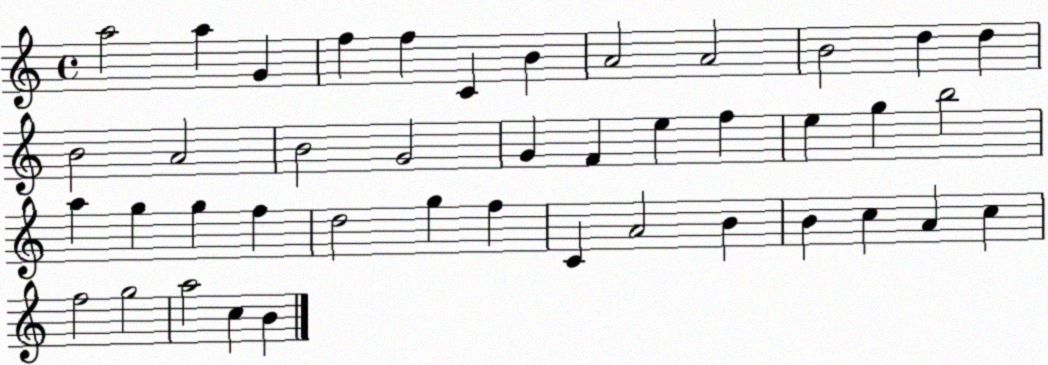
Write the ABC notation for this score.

X:1
T:
M:C
L:1/8
K:C
a4 a2 G2 | f2 f2 C2 B2 | A4 A4 | B4 d2 d2 |
B4 A4 | B4 G4 | G2 F2 e2 f2 | e2 g2 b4 |
a2 g2 g2 f2 | d4 g2 f2 | C2 A4 B2 | B2 c2 A2 c2 |
f4 g4 | a4 c2 B2 |]